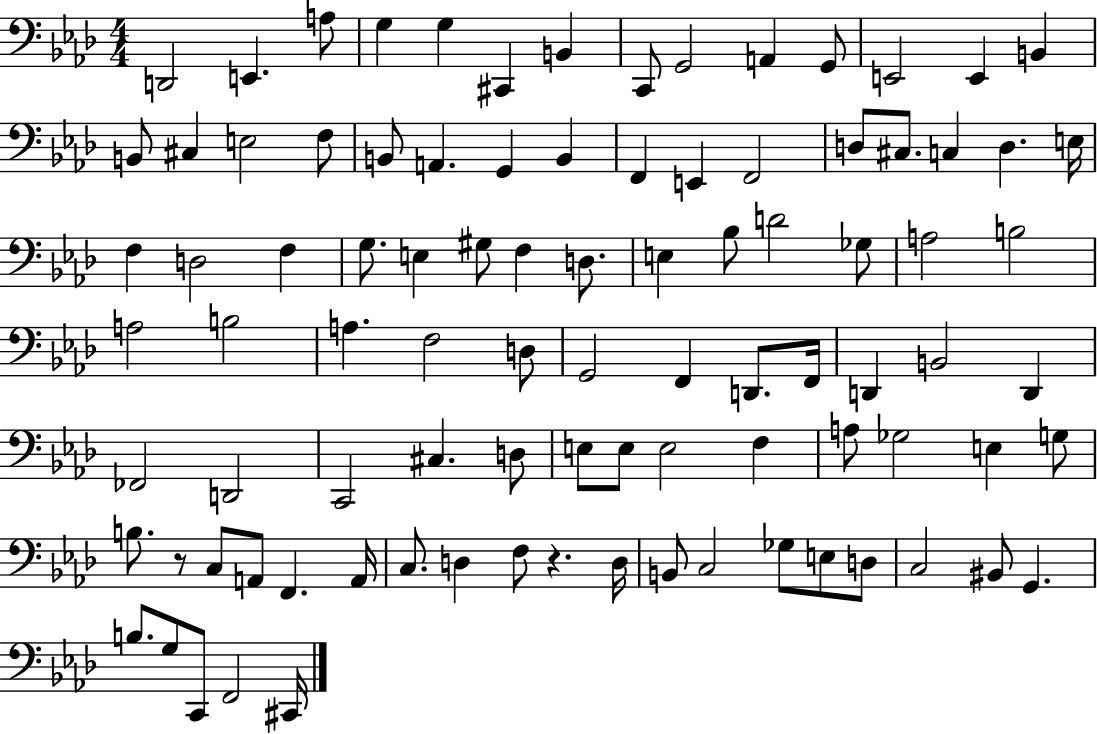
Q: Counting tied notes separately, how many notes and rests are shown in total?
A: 93